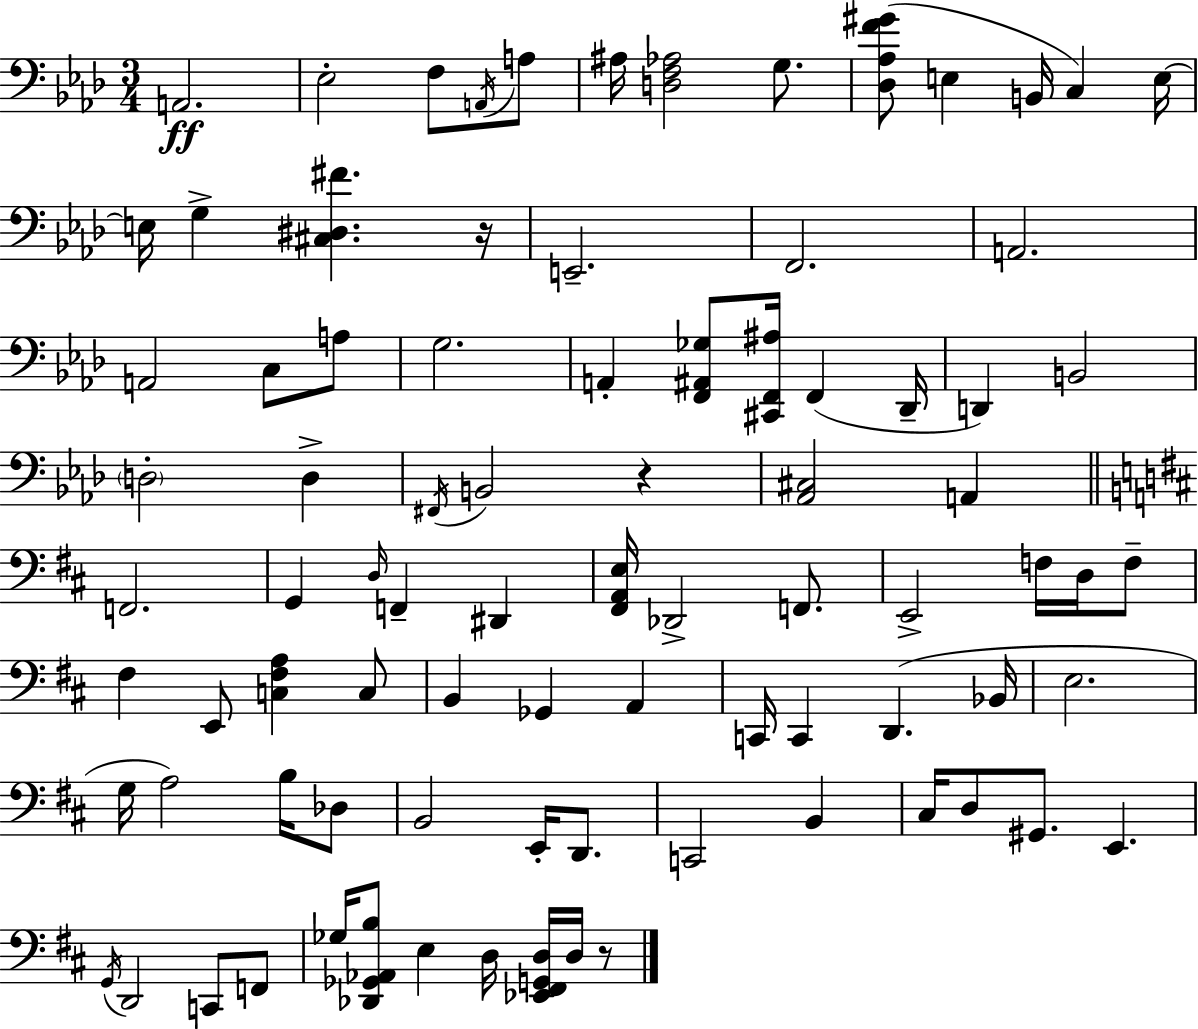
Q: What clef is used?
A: bass